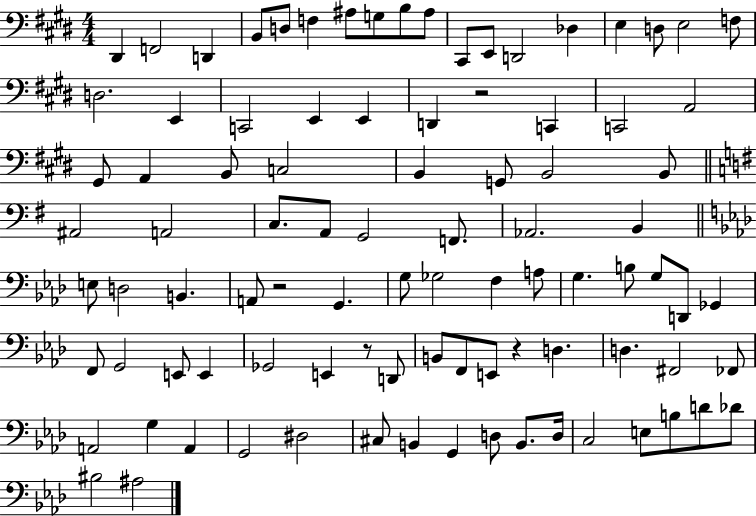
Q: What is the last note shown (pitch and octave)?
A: A#3